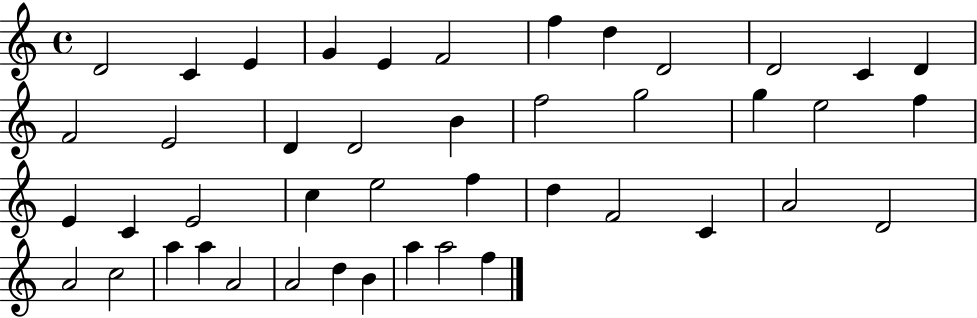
D4/h C4/q E4/q G4/q E4/q F4/h F5/q D5/q D4/h D4/h C4/q D4/q F4/h E4/h D4/q D4/h B4/q F5/h G5/h G5/q E5/h F5/q E4/q C4/q E4/h C5/q E5/h F5/q D5/q F4/h C4/q A4/h D4/h A4/h C5/h A5/q A5/q A4/h A4/h D5/q B4/q A5/q A5/h F5/q